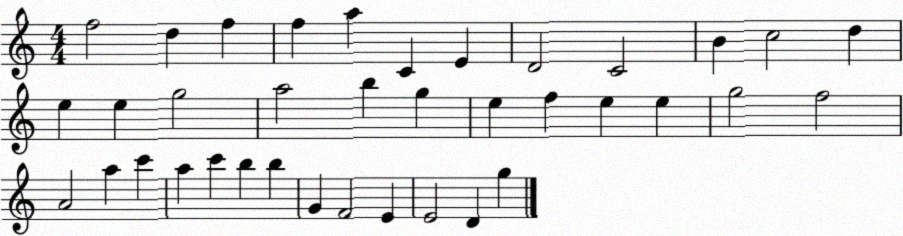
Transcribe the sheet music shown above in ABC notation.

X:1
T:
M:4/4
L:1/8
K:C
f4 d2 f2 | f2 a2 C2 E2 | D4 C4 | B2 c4 d2 |
e2 e2 g4 | a4 b2 g2 | e2 f2 e2 e2 | g4 f4 |
A4 a2 c'2 | a2 c'2 b2 b2 | G2 F4 E2 | E4 D2 g2 |]